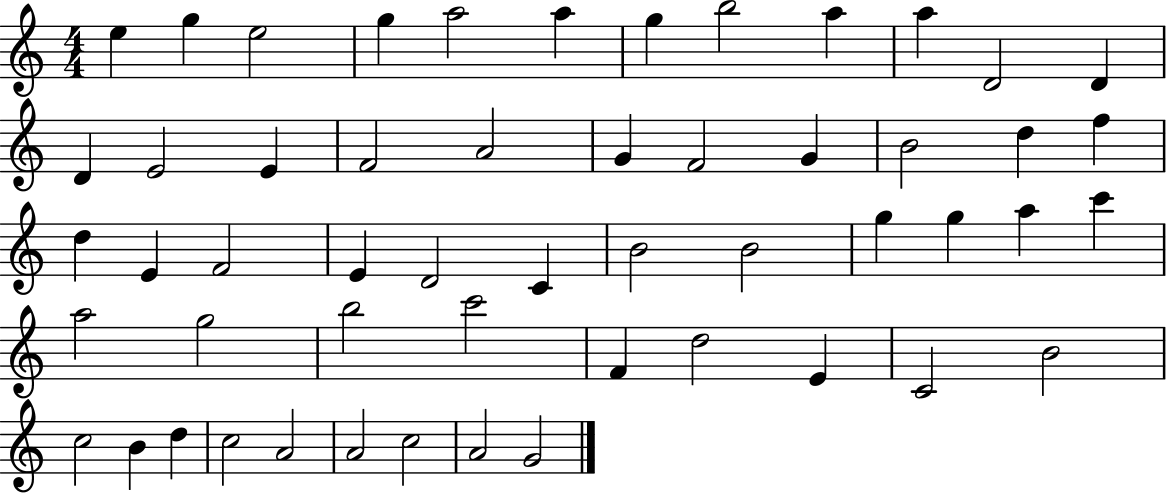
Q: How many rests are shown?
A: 0